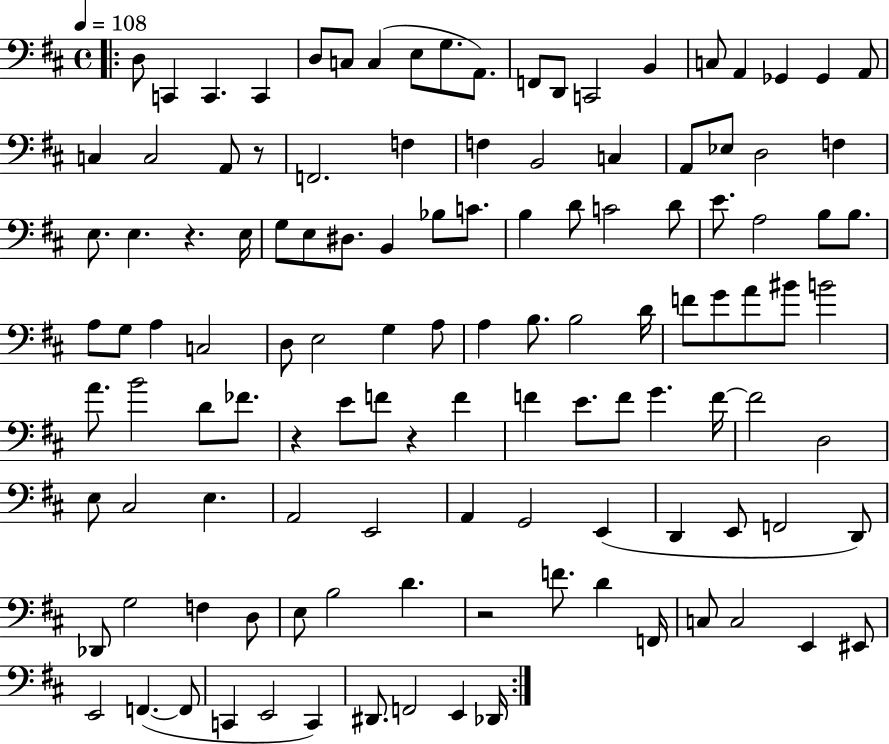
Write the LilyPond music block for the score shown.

{
  \clef bass
  \time 4/4
  \defaultTimeSignature
  \key d \major
  \tempo 4 = 108
  \repeat volta 2 { \bar ".|:" d8 c,4 c,4. c,4 | d8 c8 c4( e8 g8. a,8.) | f,8 d,8 c,2 b,4 | c8 a,4 ges,4 ges,4 a,8 | \break c4 c2 a,8 r8 | f,2. f4 | f4 b,2 c4 | a,8 ees8 d2 f4 | \break e8. e4. r4. e16 | g8 e8 dis8. b,4 bes8 c'8. | b4 d'8 c'2 d'8 | e'8. a2 b8 b8. | \break a8 g8 a4 c2 | d8 e2 g4 a8 | a4 b8. b2 d'16 | f'8 g'8 a'8 bis'8 b'2 | \break a'8. b'2 d'8 fes'8. | r4 e'8 f'8 r4 f'4 | f'4 e'8. f'8 g'4. f'16~ | f'2 d2 | \break e8 cis2 e4. | a,2 e,2 | a,4 g,2 e,4( | d,4 e,8 f,2 d,8) | \break des,8 g2 f4 d8 | e8 b2 d'4. | r2 f'8. d'4 f,16 | c8 c2 e,4 eis,8 | \break e,2 f,4.~( f,8 | c,4 e,2 c,4) | dis,8. f,2 e,4 des,16 | }
}